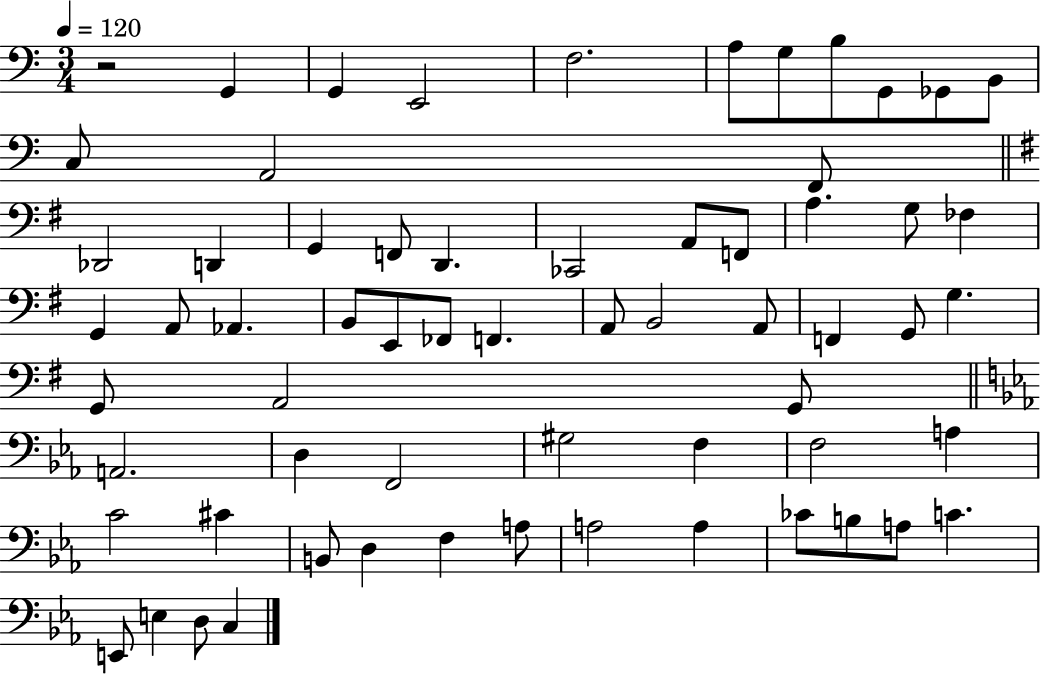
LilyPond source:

{
  \clef bass
  \numericTimeSignature
  \time 3/4
  \key c \major
  \tempo 4 = 120
  r2 g,4 | g,4 e,2 | f2. | a8 g8 b8 g,8 ges,8 b,8 | \break c8 a,2 f,8 | \bar "||" \break \key g \major des,2 d,4 | g,4 f,8 d,4. | ces,2 a,8 f,8 | a4. g8 fes4 | \break g,4 a,8 aes,4. | b,8 e,8 fes,8 f,4. | a,8 b,2 a,8 | f,4 g,8 g4. | \break g,8 a,2 g,8 | \bar "||" \break \key ees \major a,2. | d4 f,2 | gis2 f4 | f2 a4 | \break c'2 cis'4 | b,8 d4 f4 a8 | a2 a4 | ces'8 b8 a8 c'4. | \break e,8 e4 d8 c4 | \bar "|."
}